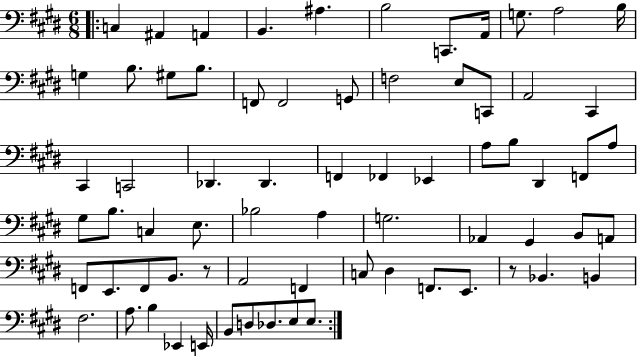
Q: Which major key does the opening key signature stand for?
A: E major